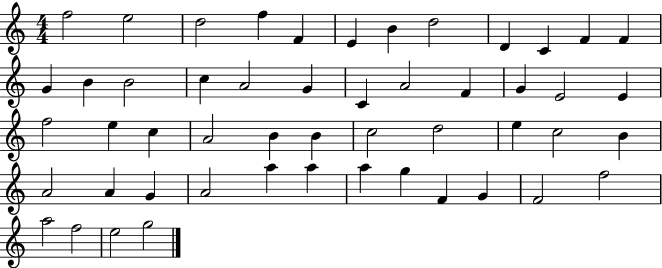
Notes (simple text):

F5/h E5/h D5/h F5/q F4/q E4/q B4/q D5/h D4/q C4/q F4/q F4/q G4/q B4/q B4/h C5/q A4/h G4/q C4/q A4/h F4/q G4/q E4/h E4/q F5/h E5/q C5/q A4/h B4/q B4/q C5/h D5/h E5/q C5/h B4/q A4/h A4/q G4/q A4/h A5/q A5/q A5/q G5/q F4/q G4/q F4/h F5/h A5/h F5/h E5/h G5/h